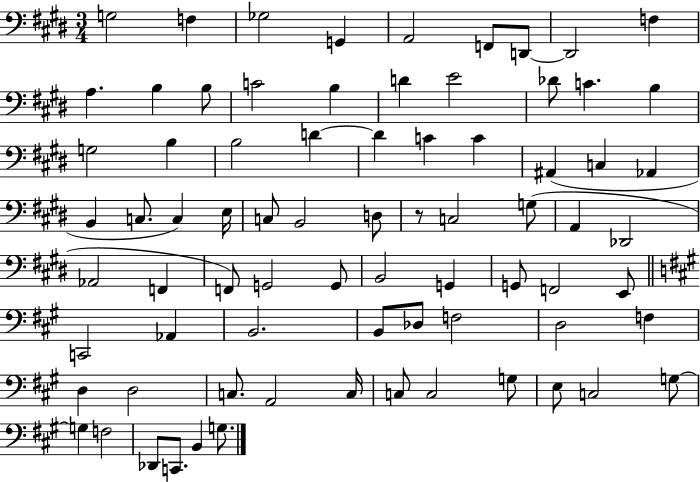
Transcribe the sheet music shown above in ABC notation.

X:1
T:
M:3/4
L:1/8
K:E clef=bass
=G,4 =F,2 | _G,4 =G,,2 | A,,4 =F,, =D,,- | =D,,4 =F,2 |
A,3 B,2 B, | =C4 B,2 | =D2 E4 | _D =C3 B,2 |
=G,4 B,2 | B,4 =D2- | =D2 =C2 =C2 | (^A,,2 =C,2 _A,,2 |
B,,2 =C,3/2 =C,2) E,/2 | =C, B,,4 =D, | z =C,4 (=G, | A,,2 _D,,4 |
_A,,4 =F,,2 | =F,,) =G,,4 =G,, | B,,4 =G,,2 | =G,, =F,,4 E,, ||
K:A clef=bass
=C,,4 _A,,2 | B,,6 | B,, _D, =F,4 | D,4 =F,2 |
D,2 D,4 | =C,3/2 A,,4 =C,/2 | =C, =C,4 =G, | E, =C,4 =G,- |
=G,2 =F,4 | _D,, =C,,3/2 B,,2 =G,3/2 |]